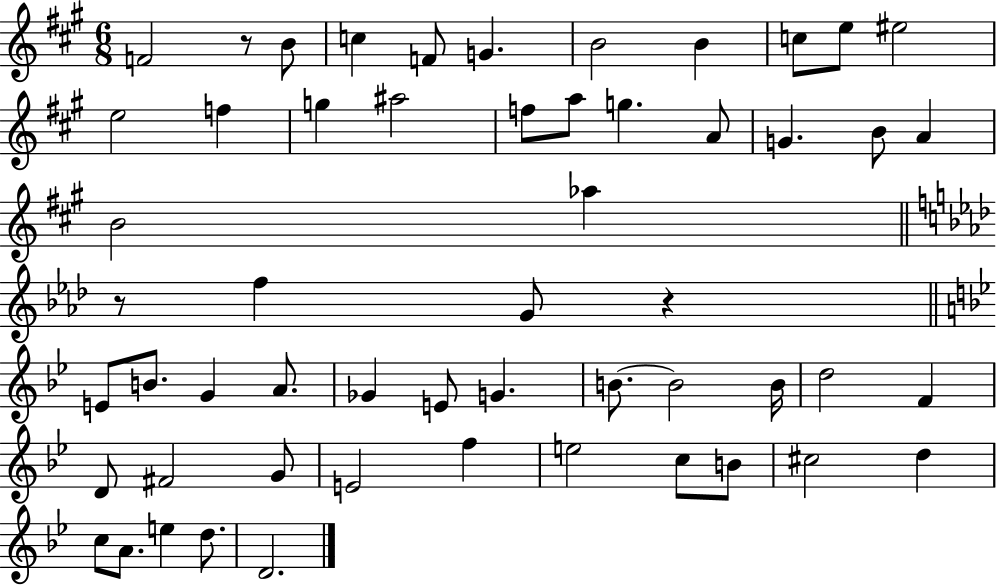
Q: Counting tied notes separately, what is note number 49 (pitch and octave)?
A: A4